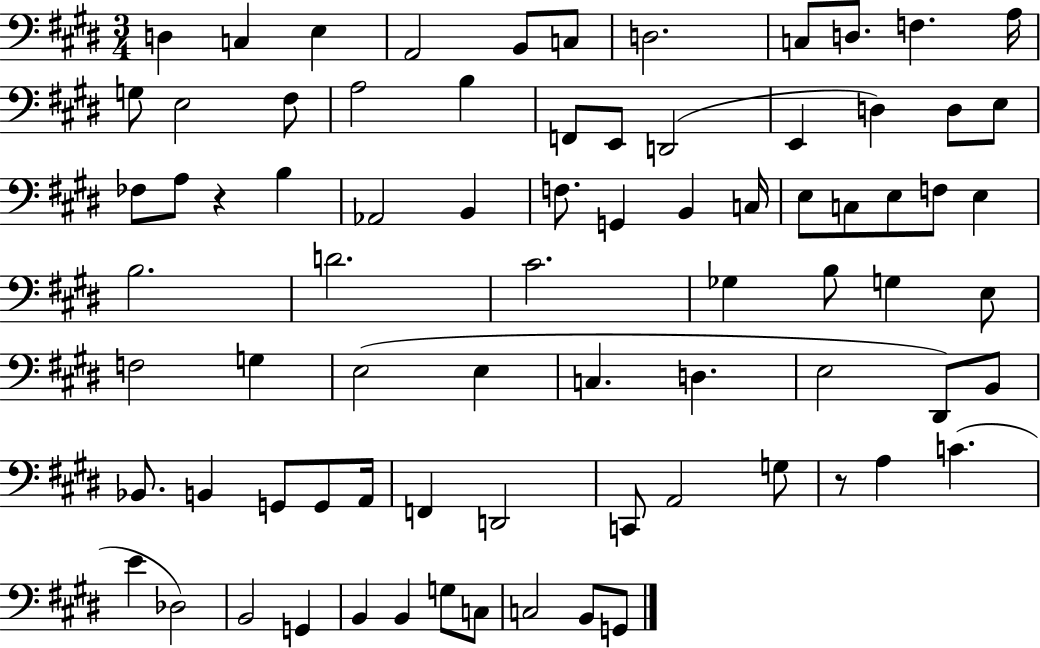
D3/q C3/q E3/q A2/h B2/e C3/e D3/h. C3/e D3/e. F3/q. A3/s G3/e E3/h F#3/e A3/h B3/q F2/e E2/e D2/h E2/q D3/q D3/e E3/e Fb3/e A3/e R/q B3/q Ab2/h B2/q F3/e. G2/q B2/q C3/s E3/e C3/e E3/e F3/e E3/q B3/h. D4/h. C#4/h. Gb3/q B3/e G3/q E3/e F3/h G3/q E3/h E3/q C3/q. D3/q. E3/h D#2/e B2/e Bb2/e. B2/q G2/e G2/e A2/s F2/q D2/h C2/e A2/h G3/e R/e A3/q C4/q. E4/q Db3/h B2/h G2/q B2/q B2/q G3/e C3/e C3/h B2/e G2/e